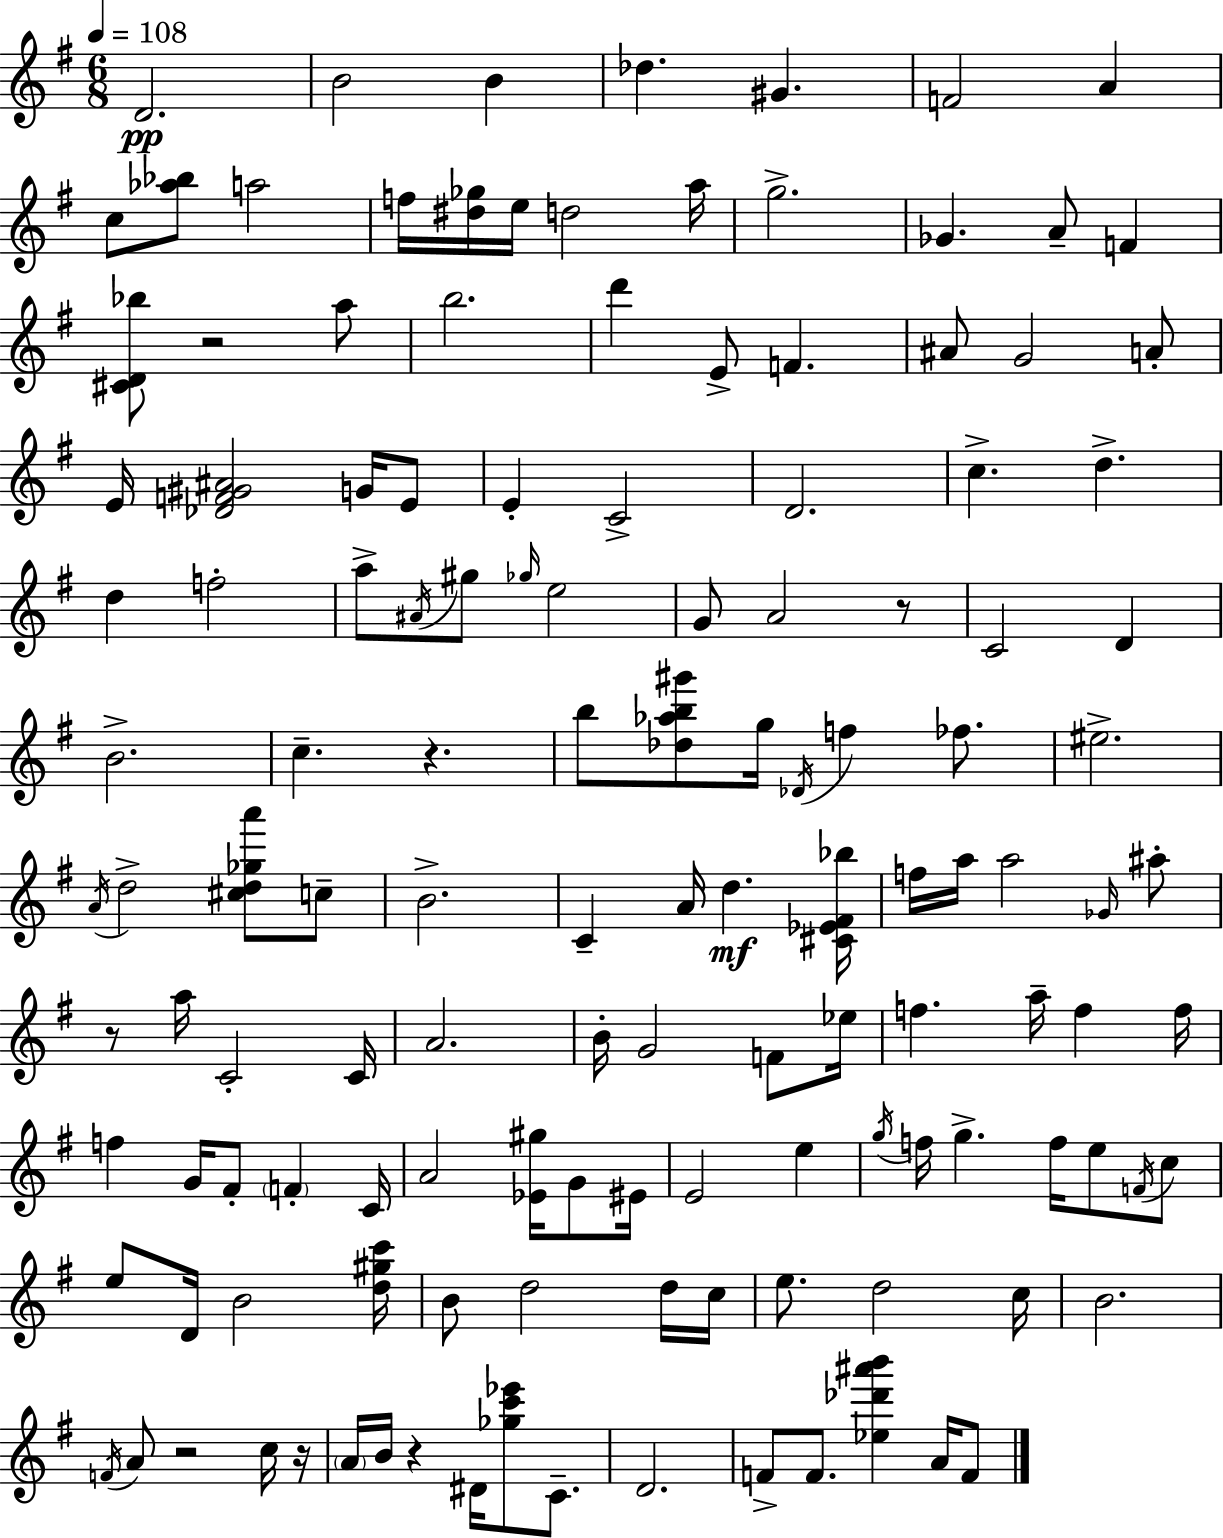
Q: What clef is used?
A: treble